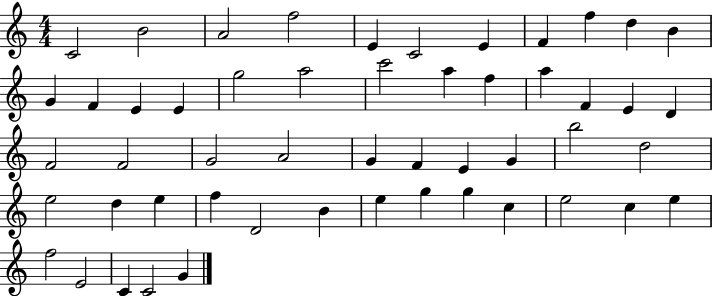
X:1
T:
M:4/4
L:1/8
K:C
C4 B4 | A4 f4 | E2 C4 E2 | F2 f2 d2 B2 |
G2 F2 E2 E2 | g4 a4 | c'4 a2 f2 | a2 F2 E2 D2 |
F4 F4 | G4 A4 | G2 F2 E2 G2 | b4 d4 |
e4 d2 e2 | f2 D4 B2 | e2 g2 g2 c2 | e4 c2 e2 |
f4 E4 | C2 C4 G2 |]